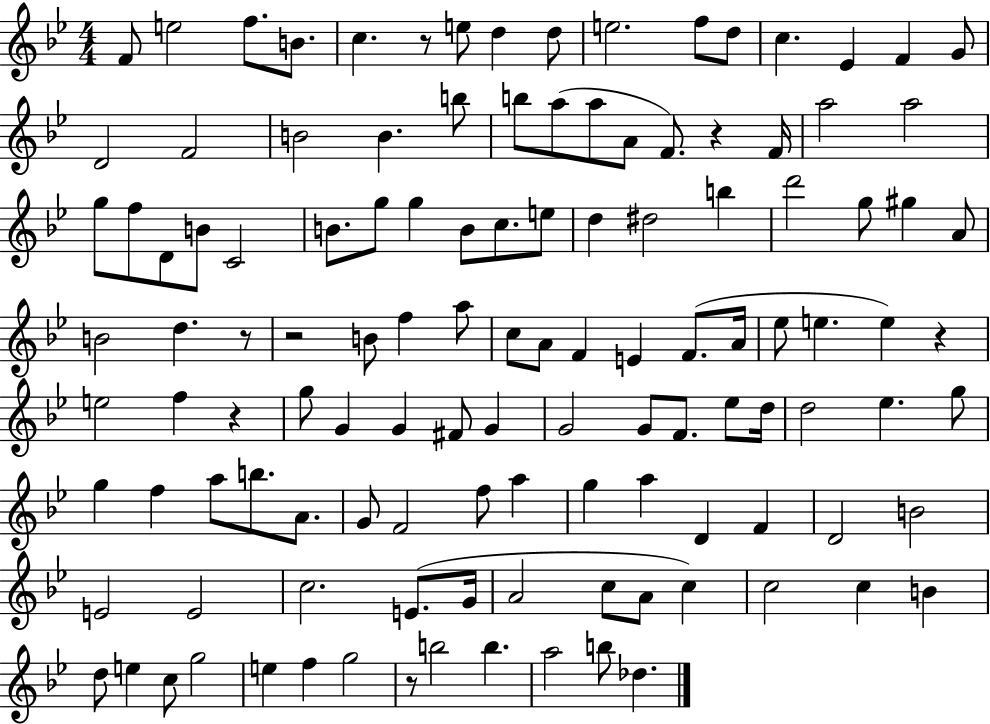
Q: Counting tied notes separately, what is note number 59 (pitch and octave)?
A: E5